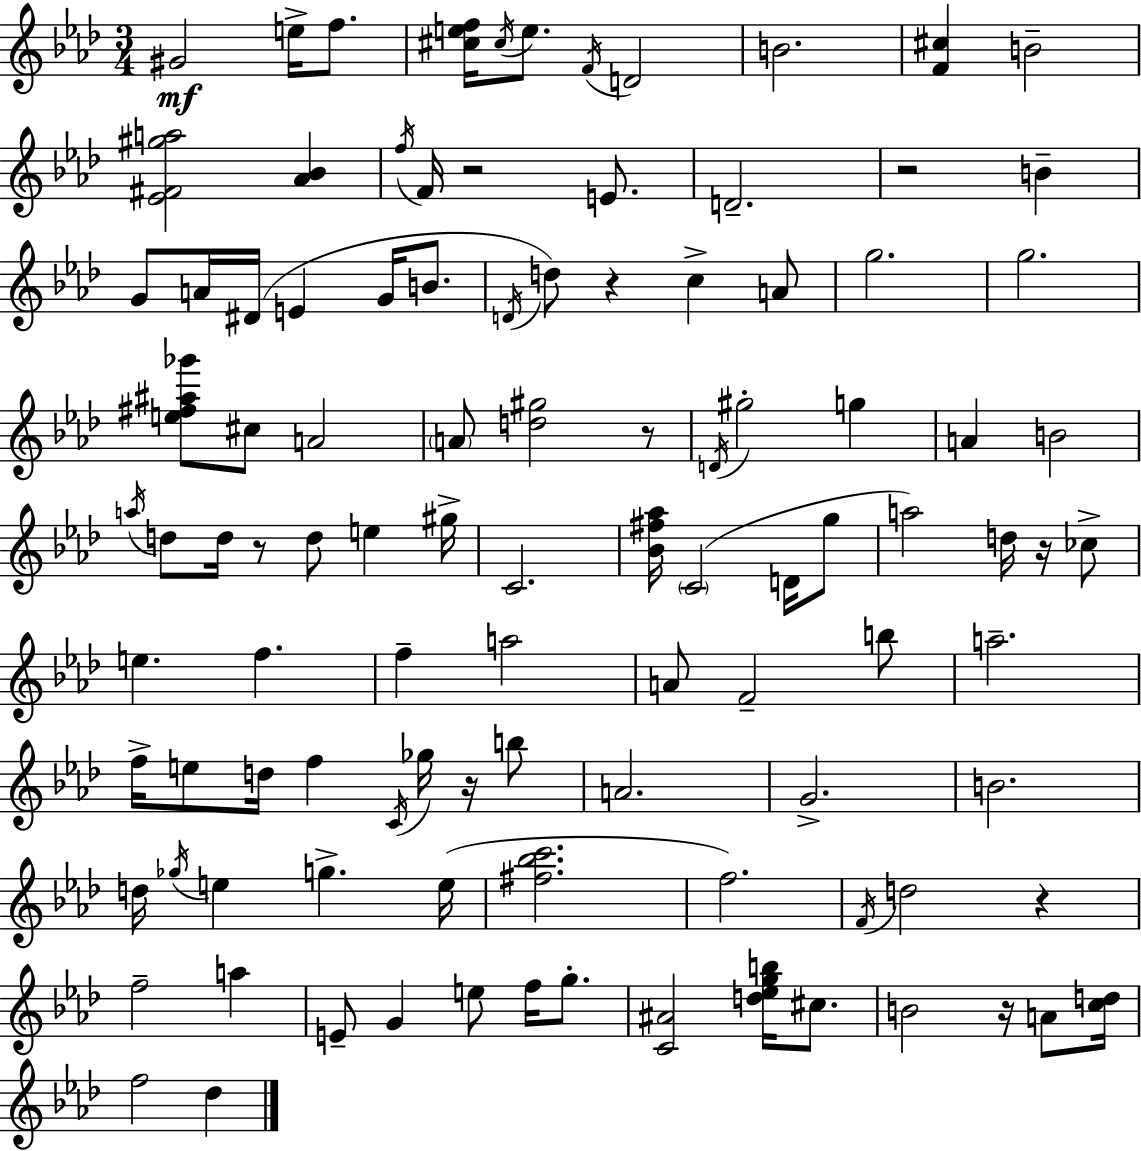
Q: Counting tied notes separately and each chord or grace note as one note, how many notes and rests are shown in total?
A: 105